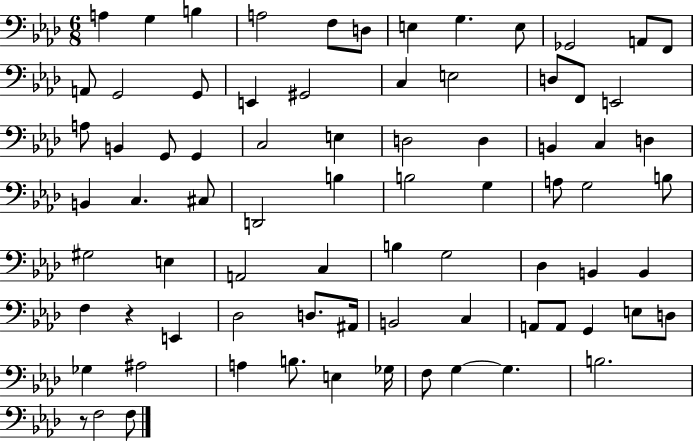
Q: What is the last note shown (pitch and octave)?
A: F3